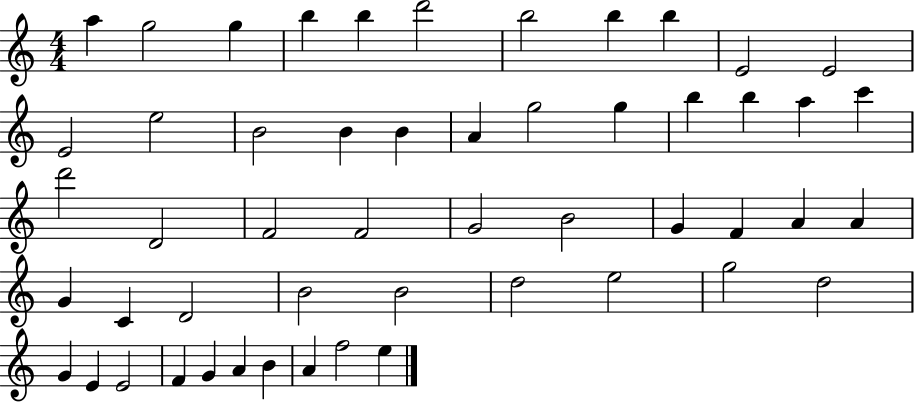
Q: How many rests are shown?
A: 0